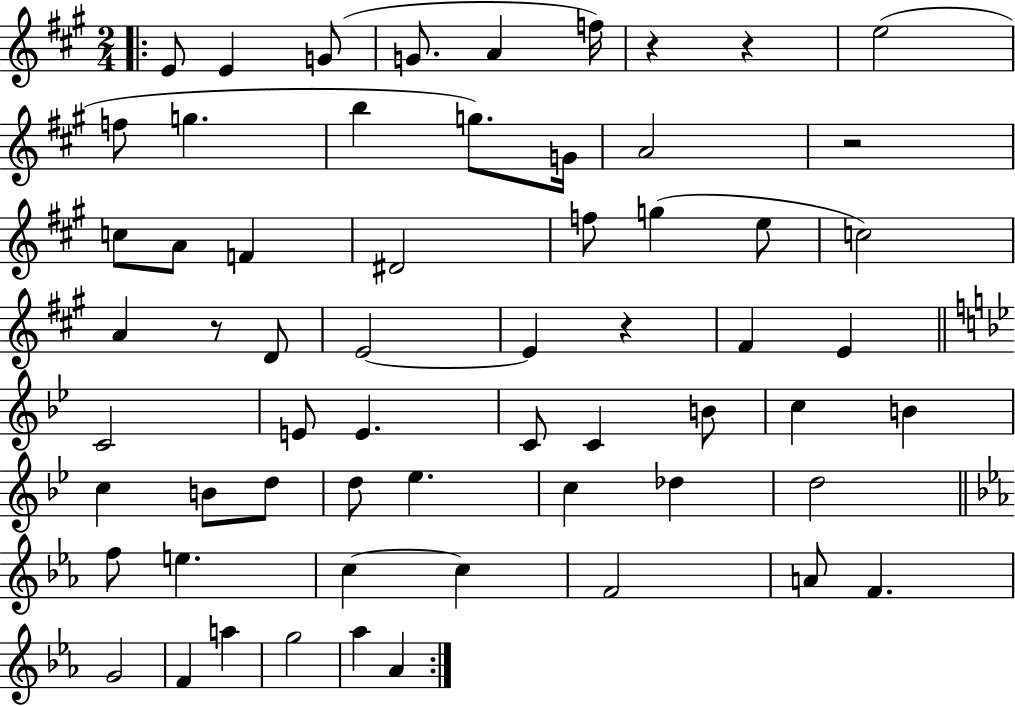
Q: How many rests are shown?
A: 5